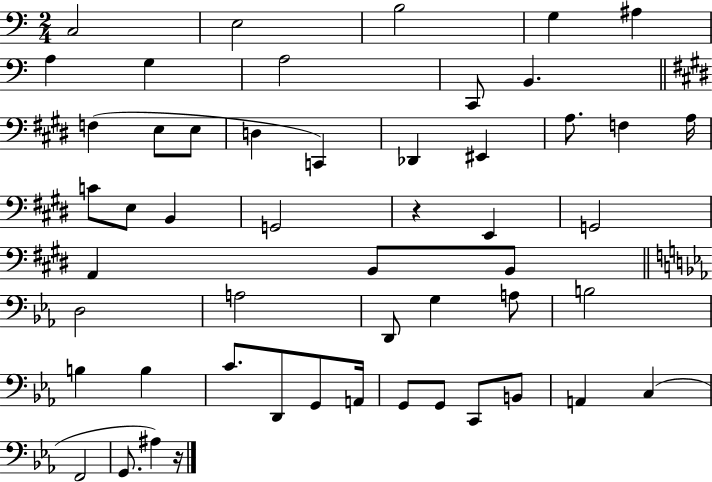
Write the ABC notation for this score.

X:1
T:
M:2/4
L:1/8
K:C clef=bass
C,4 | E,4 | B,4 | G,2 ^A,2 |
A,2 G,2 | A,4 | C,, B,,3 ||
K:E clef=bass
(=F,2 E, E, | =D,2 =C,,2) | _D,,2 ^E,,2 | A,3/2 =F,2 A,/2 |
=C E, B,,2 | =G,,4 | z2 E,,2 | =G,,4 |
A,,2 B,, B,, ||
K:Cm clef=bass
D,4 | =A,4 | D,, G,2 =A, | =B,4 |
=B,2 =B,2 | C3/2 D,, G,, =A,,/2 | G,, G,, C,, =B,, | =A,,2 (C,2 |
F,,4 | G,,3/2 ^A,2) z/2 |]